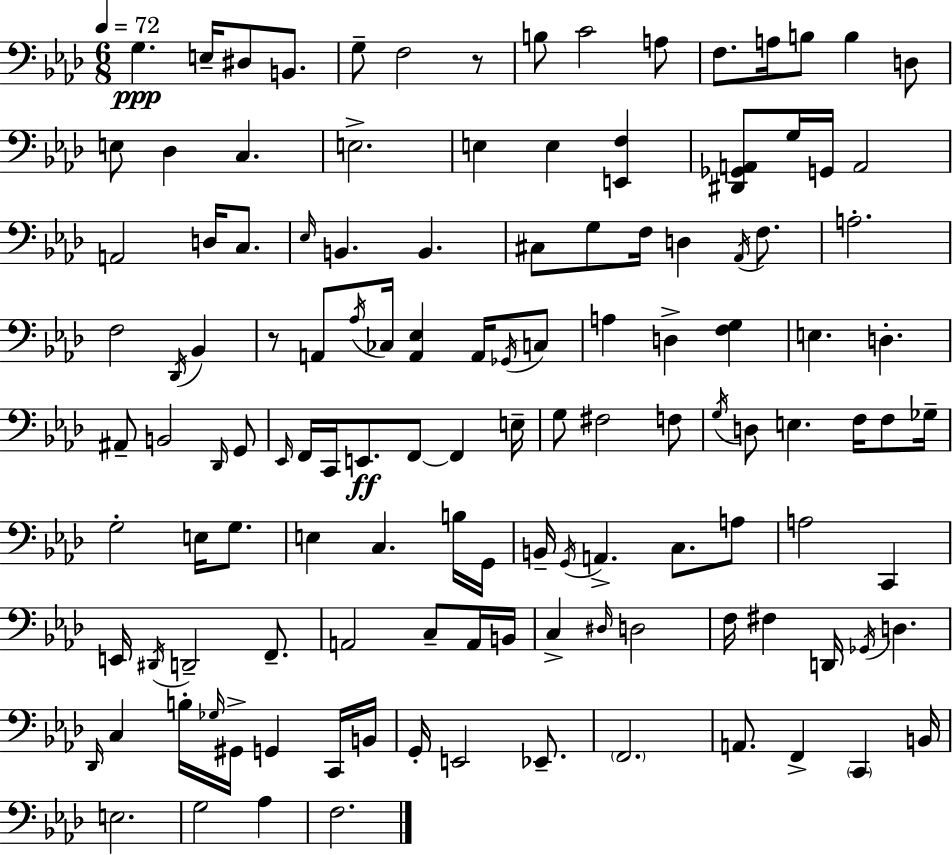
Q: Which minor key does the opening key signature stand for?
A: F minor